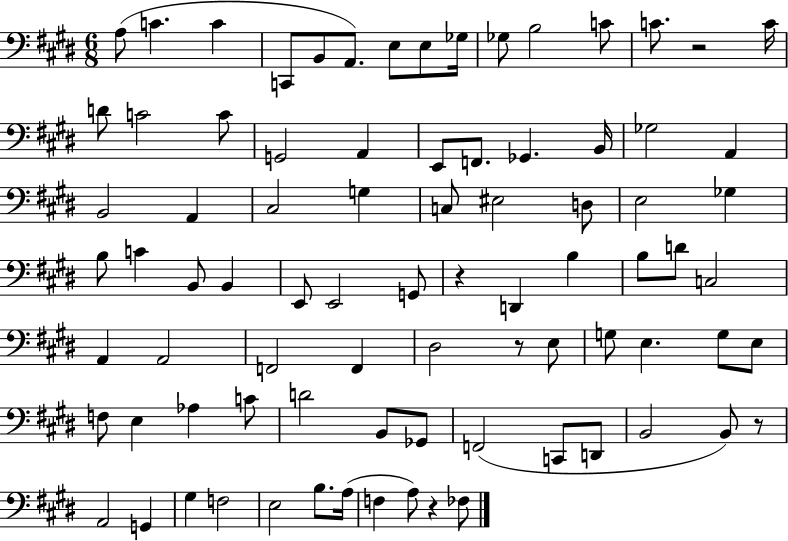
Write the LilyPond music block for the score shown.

{
  \clef bass
  \numericTimeSignature
  \time 6/8
  \key e \major
  a8( c'4. c'4 | c,8 b,8 a,8.) e8 e8 ges16 | ges8 b2 c'8 | c'8. r2 c'16 | \break d'8 c'2 c'8 | g,2 a,4 | e,8 f,8. ges,4. b,16 | ges2 a,4 | \break b,2 a,4 | cis2 g4 | c8 eis2 d8 | e2 ges4 | \break b8 c'4 b,8 b,4 | e,8 e,2 g,8 | r4 d,4 b4 | b8 d'8 c2 | \break a,4 a,2 | f,2 f,4 | dis2 r8 e8 | g8 e4. g8 e8 | \break f8 e4 aes4 c'8 | d'2 b,8 ges,8 | f,2( c,8 d,8 | b,2 b,8) r8 | \break a,2 g,4 | gis4 f2 | e2 b8. a16( | f4 a8) r4 fes8 | \break \bar "|."
}